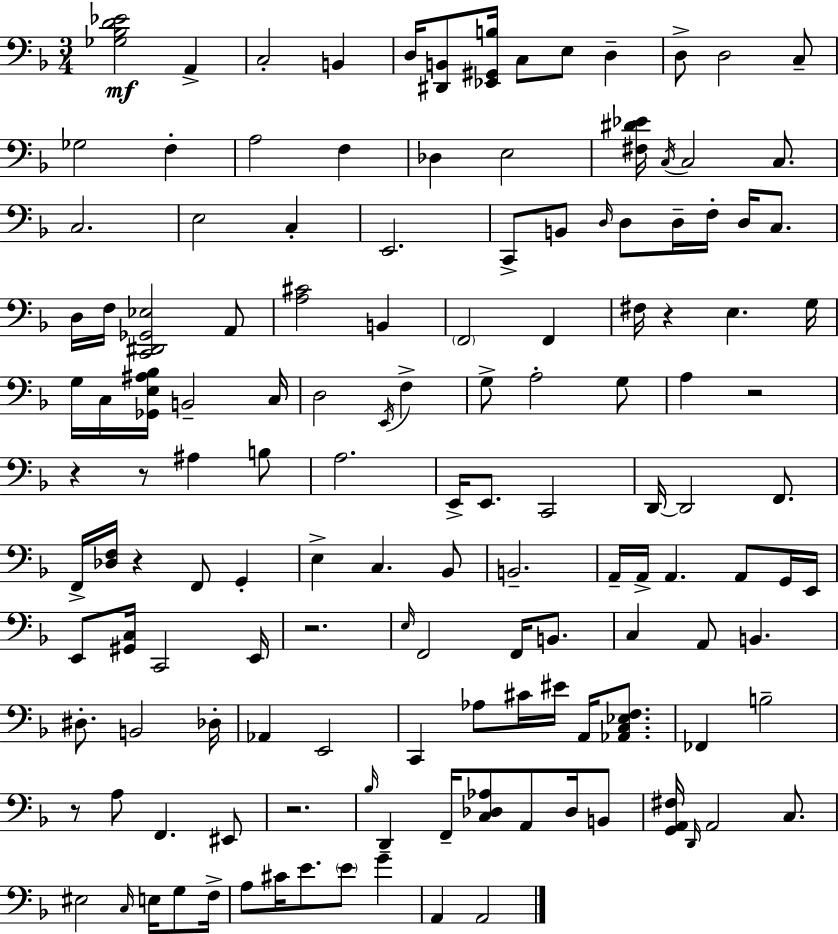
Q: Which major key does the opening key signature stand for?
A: F major